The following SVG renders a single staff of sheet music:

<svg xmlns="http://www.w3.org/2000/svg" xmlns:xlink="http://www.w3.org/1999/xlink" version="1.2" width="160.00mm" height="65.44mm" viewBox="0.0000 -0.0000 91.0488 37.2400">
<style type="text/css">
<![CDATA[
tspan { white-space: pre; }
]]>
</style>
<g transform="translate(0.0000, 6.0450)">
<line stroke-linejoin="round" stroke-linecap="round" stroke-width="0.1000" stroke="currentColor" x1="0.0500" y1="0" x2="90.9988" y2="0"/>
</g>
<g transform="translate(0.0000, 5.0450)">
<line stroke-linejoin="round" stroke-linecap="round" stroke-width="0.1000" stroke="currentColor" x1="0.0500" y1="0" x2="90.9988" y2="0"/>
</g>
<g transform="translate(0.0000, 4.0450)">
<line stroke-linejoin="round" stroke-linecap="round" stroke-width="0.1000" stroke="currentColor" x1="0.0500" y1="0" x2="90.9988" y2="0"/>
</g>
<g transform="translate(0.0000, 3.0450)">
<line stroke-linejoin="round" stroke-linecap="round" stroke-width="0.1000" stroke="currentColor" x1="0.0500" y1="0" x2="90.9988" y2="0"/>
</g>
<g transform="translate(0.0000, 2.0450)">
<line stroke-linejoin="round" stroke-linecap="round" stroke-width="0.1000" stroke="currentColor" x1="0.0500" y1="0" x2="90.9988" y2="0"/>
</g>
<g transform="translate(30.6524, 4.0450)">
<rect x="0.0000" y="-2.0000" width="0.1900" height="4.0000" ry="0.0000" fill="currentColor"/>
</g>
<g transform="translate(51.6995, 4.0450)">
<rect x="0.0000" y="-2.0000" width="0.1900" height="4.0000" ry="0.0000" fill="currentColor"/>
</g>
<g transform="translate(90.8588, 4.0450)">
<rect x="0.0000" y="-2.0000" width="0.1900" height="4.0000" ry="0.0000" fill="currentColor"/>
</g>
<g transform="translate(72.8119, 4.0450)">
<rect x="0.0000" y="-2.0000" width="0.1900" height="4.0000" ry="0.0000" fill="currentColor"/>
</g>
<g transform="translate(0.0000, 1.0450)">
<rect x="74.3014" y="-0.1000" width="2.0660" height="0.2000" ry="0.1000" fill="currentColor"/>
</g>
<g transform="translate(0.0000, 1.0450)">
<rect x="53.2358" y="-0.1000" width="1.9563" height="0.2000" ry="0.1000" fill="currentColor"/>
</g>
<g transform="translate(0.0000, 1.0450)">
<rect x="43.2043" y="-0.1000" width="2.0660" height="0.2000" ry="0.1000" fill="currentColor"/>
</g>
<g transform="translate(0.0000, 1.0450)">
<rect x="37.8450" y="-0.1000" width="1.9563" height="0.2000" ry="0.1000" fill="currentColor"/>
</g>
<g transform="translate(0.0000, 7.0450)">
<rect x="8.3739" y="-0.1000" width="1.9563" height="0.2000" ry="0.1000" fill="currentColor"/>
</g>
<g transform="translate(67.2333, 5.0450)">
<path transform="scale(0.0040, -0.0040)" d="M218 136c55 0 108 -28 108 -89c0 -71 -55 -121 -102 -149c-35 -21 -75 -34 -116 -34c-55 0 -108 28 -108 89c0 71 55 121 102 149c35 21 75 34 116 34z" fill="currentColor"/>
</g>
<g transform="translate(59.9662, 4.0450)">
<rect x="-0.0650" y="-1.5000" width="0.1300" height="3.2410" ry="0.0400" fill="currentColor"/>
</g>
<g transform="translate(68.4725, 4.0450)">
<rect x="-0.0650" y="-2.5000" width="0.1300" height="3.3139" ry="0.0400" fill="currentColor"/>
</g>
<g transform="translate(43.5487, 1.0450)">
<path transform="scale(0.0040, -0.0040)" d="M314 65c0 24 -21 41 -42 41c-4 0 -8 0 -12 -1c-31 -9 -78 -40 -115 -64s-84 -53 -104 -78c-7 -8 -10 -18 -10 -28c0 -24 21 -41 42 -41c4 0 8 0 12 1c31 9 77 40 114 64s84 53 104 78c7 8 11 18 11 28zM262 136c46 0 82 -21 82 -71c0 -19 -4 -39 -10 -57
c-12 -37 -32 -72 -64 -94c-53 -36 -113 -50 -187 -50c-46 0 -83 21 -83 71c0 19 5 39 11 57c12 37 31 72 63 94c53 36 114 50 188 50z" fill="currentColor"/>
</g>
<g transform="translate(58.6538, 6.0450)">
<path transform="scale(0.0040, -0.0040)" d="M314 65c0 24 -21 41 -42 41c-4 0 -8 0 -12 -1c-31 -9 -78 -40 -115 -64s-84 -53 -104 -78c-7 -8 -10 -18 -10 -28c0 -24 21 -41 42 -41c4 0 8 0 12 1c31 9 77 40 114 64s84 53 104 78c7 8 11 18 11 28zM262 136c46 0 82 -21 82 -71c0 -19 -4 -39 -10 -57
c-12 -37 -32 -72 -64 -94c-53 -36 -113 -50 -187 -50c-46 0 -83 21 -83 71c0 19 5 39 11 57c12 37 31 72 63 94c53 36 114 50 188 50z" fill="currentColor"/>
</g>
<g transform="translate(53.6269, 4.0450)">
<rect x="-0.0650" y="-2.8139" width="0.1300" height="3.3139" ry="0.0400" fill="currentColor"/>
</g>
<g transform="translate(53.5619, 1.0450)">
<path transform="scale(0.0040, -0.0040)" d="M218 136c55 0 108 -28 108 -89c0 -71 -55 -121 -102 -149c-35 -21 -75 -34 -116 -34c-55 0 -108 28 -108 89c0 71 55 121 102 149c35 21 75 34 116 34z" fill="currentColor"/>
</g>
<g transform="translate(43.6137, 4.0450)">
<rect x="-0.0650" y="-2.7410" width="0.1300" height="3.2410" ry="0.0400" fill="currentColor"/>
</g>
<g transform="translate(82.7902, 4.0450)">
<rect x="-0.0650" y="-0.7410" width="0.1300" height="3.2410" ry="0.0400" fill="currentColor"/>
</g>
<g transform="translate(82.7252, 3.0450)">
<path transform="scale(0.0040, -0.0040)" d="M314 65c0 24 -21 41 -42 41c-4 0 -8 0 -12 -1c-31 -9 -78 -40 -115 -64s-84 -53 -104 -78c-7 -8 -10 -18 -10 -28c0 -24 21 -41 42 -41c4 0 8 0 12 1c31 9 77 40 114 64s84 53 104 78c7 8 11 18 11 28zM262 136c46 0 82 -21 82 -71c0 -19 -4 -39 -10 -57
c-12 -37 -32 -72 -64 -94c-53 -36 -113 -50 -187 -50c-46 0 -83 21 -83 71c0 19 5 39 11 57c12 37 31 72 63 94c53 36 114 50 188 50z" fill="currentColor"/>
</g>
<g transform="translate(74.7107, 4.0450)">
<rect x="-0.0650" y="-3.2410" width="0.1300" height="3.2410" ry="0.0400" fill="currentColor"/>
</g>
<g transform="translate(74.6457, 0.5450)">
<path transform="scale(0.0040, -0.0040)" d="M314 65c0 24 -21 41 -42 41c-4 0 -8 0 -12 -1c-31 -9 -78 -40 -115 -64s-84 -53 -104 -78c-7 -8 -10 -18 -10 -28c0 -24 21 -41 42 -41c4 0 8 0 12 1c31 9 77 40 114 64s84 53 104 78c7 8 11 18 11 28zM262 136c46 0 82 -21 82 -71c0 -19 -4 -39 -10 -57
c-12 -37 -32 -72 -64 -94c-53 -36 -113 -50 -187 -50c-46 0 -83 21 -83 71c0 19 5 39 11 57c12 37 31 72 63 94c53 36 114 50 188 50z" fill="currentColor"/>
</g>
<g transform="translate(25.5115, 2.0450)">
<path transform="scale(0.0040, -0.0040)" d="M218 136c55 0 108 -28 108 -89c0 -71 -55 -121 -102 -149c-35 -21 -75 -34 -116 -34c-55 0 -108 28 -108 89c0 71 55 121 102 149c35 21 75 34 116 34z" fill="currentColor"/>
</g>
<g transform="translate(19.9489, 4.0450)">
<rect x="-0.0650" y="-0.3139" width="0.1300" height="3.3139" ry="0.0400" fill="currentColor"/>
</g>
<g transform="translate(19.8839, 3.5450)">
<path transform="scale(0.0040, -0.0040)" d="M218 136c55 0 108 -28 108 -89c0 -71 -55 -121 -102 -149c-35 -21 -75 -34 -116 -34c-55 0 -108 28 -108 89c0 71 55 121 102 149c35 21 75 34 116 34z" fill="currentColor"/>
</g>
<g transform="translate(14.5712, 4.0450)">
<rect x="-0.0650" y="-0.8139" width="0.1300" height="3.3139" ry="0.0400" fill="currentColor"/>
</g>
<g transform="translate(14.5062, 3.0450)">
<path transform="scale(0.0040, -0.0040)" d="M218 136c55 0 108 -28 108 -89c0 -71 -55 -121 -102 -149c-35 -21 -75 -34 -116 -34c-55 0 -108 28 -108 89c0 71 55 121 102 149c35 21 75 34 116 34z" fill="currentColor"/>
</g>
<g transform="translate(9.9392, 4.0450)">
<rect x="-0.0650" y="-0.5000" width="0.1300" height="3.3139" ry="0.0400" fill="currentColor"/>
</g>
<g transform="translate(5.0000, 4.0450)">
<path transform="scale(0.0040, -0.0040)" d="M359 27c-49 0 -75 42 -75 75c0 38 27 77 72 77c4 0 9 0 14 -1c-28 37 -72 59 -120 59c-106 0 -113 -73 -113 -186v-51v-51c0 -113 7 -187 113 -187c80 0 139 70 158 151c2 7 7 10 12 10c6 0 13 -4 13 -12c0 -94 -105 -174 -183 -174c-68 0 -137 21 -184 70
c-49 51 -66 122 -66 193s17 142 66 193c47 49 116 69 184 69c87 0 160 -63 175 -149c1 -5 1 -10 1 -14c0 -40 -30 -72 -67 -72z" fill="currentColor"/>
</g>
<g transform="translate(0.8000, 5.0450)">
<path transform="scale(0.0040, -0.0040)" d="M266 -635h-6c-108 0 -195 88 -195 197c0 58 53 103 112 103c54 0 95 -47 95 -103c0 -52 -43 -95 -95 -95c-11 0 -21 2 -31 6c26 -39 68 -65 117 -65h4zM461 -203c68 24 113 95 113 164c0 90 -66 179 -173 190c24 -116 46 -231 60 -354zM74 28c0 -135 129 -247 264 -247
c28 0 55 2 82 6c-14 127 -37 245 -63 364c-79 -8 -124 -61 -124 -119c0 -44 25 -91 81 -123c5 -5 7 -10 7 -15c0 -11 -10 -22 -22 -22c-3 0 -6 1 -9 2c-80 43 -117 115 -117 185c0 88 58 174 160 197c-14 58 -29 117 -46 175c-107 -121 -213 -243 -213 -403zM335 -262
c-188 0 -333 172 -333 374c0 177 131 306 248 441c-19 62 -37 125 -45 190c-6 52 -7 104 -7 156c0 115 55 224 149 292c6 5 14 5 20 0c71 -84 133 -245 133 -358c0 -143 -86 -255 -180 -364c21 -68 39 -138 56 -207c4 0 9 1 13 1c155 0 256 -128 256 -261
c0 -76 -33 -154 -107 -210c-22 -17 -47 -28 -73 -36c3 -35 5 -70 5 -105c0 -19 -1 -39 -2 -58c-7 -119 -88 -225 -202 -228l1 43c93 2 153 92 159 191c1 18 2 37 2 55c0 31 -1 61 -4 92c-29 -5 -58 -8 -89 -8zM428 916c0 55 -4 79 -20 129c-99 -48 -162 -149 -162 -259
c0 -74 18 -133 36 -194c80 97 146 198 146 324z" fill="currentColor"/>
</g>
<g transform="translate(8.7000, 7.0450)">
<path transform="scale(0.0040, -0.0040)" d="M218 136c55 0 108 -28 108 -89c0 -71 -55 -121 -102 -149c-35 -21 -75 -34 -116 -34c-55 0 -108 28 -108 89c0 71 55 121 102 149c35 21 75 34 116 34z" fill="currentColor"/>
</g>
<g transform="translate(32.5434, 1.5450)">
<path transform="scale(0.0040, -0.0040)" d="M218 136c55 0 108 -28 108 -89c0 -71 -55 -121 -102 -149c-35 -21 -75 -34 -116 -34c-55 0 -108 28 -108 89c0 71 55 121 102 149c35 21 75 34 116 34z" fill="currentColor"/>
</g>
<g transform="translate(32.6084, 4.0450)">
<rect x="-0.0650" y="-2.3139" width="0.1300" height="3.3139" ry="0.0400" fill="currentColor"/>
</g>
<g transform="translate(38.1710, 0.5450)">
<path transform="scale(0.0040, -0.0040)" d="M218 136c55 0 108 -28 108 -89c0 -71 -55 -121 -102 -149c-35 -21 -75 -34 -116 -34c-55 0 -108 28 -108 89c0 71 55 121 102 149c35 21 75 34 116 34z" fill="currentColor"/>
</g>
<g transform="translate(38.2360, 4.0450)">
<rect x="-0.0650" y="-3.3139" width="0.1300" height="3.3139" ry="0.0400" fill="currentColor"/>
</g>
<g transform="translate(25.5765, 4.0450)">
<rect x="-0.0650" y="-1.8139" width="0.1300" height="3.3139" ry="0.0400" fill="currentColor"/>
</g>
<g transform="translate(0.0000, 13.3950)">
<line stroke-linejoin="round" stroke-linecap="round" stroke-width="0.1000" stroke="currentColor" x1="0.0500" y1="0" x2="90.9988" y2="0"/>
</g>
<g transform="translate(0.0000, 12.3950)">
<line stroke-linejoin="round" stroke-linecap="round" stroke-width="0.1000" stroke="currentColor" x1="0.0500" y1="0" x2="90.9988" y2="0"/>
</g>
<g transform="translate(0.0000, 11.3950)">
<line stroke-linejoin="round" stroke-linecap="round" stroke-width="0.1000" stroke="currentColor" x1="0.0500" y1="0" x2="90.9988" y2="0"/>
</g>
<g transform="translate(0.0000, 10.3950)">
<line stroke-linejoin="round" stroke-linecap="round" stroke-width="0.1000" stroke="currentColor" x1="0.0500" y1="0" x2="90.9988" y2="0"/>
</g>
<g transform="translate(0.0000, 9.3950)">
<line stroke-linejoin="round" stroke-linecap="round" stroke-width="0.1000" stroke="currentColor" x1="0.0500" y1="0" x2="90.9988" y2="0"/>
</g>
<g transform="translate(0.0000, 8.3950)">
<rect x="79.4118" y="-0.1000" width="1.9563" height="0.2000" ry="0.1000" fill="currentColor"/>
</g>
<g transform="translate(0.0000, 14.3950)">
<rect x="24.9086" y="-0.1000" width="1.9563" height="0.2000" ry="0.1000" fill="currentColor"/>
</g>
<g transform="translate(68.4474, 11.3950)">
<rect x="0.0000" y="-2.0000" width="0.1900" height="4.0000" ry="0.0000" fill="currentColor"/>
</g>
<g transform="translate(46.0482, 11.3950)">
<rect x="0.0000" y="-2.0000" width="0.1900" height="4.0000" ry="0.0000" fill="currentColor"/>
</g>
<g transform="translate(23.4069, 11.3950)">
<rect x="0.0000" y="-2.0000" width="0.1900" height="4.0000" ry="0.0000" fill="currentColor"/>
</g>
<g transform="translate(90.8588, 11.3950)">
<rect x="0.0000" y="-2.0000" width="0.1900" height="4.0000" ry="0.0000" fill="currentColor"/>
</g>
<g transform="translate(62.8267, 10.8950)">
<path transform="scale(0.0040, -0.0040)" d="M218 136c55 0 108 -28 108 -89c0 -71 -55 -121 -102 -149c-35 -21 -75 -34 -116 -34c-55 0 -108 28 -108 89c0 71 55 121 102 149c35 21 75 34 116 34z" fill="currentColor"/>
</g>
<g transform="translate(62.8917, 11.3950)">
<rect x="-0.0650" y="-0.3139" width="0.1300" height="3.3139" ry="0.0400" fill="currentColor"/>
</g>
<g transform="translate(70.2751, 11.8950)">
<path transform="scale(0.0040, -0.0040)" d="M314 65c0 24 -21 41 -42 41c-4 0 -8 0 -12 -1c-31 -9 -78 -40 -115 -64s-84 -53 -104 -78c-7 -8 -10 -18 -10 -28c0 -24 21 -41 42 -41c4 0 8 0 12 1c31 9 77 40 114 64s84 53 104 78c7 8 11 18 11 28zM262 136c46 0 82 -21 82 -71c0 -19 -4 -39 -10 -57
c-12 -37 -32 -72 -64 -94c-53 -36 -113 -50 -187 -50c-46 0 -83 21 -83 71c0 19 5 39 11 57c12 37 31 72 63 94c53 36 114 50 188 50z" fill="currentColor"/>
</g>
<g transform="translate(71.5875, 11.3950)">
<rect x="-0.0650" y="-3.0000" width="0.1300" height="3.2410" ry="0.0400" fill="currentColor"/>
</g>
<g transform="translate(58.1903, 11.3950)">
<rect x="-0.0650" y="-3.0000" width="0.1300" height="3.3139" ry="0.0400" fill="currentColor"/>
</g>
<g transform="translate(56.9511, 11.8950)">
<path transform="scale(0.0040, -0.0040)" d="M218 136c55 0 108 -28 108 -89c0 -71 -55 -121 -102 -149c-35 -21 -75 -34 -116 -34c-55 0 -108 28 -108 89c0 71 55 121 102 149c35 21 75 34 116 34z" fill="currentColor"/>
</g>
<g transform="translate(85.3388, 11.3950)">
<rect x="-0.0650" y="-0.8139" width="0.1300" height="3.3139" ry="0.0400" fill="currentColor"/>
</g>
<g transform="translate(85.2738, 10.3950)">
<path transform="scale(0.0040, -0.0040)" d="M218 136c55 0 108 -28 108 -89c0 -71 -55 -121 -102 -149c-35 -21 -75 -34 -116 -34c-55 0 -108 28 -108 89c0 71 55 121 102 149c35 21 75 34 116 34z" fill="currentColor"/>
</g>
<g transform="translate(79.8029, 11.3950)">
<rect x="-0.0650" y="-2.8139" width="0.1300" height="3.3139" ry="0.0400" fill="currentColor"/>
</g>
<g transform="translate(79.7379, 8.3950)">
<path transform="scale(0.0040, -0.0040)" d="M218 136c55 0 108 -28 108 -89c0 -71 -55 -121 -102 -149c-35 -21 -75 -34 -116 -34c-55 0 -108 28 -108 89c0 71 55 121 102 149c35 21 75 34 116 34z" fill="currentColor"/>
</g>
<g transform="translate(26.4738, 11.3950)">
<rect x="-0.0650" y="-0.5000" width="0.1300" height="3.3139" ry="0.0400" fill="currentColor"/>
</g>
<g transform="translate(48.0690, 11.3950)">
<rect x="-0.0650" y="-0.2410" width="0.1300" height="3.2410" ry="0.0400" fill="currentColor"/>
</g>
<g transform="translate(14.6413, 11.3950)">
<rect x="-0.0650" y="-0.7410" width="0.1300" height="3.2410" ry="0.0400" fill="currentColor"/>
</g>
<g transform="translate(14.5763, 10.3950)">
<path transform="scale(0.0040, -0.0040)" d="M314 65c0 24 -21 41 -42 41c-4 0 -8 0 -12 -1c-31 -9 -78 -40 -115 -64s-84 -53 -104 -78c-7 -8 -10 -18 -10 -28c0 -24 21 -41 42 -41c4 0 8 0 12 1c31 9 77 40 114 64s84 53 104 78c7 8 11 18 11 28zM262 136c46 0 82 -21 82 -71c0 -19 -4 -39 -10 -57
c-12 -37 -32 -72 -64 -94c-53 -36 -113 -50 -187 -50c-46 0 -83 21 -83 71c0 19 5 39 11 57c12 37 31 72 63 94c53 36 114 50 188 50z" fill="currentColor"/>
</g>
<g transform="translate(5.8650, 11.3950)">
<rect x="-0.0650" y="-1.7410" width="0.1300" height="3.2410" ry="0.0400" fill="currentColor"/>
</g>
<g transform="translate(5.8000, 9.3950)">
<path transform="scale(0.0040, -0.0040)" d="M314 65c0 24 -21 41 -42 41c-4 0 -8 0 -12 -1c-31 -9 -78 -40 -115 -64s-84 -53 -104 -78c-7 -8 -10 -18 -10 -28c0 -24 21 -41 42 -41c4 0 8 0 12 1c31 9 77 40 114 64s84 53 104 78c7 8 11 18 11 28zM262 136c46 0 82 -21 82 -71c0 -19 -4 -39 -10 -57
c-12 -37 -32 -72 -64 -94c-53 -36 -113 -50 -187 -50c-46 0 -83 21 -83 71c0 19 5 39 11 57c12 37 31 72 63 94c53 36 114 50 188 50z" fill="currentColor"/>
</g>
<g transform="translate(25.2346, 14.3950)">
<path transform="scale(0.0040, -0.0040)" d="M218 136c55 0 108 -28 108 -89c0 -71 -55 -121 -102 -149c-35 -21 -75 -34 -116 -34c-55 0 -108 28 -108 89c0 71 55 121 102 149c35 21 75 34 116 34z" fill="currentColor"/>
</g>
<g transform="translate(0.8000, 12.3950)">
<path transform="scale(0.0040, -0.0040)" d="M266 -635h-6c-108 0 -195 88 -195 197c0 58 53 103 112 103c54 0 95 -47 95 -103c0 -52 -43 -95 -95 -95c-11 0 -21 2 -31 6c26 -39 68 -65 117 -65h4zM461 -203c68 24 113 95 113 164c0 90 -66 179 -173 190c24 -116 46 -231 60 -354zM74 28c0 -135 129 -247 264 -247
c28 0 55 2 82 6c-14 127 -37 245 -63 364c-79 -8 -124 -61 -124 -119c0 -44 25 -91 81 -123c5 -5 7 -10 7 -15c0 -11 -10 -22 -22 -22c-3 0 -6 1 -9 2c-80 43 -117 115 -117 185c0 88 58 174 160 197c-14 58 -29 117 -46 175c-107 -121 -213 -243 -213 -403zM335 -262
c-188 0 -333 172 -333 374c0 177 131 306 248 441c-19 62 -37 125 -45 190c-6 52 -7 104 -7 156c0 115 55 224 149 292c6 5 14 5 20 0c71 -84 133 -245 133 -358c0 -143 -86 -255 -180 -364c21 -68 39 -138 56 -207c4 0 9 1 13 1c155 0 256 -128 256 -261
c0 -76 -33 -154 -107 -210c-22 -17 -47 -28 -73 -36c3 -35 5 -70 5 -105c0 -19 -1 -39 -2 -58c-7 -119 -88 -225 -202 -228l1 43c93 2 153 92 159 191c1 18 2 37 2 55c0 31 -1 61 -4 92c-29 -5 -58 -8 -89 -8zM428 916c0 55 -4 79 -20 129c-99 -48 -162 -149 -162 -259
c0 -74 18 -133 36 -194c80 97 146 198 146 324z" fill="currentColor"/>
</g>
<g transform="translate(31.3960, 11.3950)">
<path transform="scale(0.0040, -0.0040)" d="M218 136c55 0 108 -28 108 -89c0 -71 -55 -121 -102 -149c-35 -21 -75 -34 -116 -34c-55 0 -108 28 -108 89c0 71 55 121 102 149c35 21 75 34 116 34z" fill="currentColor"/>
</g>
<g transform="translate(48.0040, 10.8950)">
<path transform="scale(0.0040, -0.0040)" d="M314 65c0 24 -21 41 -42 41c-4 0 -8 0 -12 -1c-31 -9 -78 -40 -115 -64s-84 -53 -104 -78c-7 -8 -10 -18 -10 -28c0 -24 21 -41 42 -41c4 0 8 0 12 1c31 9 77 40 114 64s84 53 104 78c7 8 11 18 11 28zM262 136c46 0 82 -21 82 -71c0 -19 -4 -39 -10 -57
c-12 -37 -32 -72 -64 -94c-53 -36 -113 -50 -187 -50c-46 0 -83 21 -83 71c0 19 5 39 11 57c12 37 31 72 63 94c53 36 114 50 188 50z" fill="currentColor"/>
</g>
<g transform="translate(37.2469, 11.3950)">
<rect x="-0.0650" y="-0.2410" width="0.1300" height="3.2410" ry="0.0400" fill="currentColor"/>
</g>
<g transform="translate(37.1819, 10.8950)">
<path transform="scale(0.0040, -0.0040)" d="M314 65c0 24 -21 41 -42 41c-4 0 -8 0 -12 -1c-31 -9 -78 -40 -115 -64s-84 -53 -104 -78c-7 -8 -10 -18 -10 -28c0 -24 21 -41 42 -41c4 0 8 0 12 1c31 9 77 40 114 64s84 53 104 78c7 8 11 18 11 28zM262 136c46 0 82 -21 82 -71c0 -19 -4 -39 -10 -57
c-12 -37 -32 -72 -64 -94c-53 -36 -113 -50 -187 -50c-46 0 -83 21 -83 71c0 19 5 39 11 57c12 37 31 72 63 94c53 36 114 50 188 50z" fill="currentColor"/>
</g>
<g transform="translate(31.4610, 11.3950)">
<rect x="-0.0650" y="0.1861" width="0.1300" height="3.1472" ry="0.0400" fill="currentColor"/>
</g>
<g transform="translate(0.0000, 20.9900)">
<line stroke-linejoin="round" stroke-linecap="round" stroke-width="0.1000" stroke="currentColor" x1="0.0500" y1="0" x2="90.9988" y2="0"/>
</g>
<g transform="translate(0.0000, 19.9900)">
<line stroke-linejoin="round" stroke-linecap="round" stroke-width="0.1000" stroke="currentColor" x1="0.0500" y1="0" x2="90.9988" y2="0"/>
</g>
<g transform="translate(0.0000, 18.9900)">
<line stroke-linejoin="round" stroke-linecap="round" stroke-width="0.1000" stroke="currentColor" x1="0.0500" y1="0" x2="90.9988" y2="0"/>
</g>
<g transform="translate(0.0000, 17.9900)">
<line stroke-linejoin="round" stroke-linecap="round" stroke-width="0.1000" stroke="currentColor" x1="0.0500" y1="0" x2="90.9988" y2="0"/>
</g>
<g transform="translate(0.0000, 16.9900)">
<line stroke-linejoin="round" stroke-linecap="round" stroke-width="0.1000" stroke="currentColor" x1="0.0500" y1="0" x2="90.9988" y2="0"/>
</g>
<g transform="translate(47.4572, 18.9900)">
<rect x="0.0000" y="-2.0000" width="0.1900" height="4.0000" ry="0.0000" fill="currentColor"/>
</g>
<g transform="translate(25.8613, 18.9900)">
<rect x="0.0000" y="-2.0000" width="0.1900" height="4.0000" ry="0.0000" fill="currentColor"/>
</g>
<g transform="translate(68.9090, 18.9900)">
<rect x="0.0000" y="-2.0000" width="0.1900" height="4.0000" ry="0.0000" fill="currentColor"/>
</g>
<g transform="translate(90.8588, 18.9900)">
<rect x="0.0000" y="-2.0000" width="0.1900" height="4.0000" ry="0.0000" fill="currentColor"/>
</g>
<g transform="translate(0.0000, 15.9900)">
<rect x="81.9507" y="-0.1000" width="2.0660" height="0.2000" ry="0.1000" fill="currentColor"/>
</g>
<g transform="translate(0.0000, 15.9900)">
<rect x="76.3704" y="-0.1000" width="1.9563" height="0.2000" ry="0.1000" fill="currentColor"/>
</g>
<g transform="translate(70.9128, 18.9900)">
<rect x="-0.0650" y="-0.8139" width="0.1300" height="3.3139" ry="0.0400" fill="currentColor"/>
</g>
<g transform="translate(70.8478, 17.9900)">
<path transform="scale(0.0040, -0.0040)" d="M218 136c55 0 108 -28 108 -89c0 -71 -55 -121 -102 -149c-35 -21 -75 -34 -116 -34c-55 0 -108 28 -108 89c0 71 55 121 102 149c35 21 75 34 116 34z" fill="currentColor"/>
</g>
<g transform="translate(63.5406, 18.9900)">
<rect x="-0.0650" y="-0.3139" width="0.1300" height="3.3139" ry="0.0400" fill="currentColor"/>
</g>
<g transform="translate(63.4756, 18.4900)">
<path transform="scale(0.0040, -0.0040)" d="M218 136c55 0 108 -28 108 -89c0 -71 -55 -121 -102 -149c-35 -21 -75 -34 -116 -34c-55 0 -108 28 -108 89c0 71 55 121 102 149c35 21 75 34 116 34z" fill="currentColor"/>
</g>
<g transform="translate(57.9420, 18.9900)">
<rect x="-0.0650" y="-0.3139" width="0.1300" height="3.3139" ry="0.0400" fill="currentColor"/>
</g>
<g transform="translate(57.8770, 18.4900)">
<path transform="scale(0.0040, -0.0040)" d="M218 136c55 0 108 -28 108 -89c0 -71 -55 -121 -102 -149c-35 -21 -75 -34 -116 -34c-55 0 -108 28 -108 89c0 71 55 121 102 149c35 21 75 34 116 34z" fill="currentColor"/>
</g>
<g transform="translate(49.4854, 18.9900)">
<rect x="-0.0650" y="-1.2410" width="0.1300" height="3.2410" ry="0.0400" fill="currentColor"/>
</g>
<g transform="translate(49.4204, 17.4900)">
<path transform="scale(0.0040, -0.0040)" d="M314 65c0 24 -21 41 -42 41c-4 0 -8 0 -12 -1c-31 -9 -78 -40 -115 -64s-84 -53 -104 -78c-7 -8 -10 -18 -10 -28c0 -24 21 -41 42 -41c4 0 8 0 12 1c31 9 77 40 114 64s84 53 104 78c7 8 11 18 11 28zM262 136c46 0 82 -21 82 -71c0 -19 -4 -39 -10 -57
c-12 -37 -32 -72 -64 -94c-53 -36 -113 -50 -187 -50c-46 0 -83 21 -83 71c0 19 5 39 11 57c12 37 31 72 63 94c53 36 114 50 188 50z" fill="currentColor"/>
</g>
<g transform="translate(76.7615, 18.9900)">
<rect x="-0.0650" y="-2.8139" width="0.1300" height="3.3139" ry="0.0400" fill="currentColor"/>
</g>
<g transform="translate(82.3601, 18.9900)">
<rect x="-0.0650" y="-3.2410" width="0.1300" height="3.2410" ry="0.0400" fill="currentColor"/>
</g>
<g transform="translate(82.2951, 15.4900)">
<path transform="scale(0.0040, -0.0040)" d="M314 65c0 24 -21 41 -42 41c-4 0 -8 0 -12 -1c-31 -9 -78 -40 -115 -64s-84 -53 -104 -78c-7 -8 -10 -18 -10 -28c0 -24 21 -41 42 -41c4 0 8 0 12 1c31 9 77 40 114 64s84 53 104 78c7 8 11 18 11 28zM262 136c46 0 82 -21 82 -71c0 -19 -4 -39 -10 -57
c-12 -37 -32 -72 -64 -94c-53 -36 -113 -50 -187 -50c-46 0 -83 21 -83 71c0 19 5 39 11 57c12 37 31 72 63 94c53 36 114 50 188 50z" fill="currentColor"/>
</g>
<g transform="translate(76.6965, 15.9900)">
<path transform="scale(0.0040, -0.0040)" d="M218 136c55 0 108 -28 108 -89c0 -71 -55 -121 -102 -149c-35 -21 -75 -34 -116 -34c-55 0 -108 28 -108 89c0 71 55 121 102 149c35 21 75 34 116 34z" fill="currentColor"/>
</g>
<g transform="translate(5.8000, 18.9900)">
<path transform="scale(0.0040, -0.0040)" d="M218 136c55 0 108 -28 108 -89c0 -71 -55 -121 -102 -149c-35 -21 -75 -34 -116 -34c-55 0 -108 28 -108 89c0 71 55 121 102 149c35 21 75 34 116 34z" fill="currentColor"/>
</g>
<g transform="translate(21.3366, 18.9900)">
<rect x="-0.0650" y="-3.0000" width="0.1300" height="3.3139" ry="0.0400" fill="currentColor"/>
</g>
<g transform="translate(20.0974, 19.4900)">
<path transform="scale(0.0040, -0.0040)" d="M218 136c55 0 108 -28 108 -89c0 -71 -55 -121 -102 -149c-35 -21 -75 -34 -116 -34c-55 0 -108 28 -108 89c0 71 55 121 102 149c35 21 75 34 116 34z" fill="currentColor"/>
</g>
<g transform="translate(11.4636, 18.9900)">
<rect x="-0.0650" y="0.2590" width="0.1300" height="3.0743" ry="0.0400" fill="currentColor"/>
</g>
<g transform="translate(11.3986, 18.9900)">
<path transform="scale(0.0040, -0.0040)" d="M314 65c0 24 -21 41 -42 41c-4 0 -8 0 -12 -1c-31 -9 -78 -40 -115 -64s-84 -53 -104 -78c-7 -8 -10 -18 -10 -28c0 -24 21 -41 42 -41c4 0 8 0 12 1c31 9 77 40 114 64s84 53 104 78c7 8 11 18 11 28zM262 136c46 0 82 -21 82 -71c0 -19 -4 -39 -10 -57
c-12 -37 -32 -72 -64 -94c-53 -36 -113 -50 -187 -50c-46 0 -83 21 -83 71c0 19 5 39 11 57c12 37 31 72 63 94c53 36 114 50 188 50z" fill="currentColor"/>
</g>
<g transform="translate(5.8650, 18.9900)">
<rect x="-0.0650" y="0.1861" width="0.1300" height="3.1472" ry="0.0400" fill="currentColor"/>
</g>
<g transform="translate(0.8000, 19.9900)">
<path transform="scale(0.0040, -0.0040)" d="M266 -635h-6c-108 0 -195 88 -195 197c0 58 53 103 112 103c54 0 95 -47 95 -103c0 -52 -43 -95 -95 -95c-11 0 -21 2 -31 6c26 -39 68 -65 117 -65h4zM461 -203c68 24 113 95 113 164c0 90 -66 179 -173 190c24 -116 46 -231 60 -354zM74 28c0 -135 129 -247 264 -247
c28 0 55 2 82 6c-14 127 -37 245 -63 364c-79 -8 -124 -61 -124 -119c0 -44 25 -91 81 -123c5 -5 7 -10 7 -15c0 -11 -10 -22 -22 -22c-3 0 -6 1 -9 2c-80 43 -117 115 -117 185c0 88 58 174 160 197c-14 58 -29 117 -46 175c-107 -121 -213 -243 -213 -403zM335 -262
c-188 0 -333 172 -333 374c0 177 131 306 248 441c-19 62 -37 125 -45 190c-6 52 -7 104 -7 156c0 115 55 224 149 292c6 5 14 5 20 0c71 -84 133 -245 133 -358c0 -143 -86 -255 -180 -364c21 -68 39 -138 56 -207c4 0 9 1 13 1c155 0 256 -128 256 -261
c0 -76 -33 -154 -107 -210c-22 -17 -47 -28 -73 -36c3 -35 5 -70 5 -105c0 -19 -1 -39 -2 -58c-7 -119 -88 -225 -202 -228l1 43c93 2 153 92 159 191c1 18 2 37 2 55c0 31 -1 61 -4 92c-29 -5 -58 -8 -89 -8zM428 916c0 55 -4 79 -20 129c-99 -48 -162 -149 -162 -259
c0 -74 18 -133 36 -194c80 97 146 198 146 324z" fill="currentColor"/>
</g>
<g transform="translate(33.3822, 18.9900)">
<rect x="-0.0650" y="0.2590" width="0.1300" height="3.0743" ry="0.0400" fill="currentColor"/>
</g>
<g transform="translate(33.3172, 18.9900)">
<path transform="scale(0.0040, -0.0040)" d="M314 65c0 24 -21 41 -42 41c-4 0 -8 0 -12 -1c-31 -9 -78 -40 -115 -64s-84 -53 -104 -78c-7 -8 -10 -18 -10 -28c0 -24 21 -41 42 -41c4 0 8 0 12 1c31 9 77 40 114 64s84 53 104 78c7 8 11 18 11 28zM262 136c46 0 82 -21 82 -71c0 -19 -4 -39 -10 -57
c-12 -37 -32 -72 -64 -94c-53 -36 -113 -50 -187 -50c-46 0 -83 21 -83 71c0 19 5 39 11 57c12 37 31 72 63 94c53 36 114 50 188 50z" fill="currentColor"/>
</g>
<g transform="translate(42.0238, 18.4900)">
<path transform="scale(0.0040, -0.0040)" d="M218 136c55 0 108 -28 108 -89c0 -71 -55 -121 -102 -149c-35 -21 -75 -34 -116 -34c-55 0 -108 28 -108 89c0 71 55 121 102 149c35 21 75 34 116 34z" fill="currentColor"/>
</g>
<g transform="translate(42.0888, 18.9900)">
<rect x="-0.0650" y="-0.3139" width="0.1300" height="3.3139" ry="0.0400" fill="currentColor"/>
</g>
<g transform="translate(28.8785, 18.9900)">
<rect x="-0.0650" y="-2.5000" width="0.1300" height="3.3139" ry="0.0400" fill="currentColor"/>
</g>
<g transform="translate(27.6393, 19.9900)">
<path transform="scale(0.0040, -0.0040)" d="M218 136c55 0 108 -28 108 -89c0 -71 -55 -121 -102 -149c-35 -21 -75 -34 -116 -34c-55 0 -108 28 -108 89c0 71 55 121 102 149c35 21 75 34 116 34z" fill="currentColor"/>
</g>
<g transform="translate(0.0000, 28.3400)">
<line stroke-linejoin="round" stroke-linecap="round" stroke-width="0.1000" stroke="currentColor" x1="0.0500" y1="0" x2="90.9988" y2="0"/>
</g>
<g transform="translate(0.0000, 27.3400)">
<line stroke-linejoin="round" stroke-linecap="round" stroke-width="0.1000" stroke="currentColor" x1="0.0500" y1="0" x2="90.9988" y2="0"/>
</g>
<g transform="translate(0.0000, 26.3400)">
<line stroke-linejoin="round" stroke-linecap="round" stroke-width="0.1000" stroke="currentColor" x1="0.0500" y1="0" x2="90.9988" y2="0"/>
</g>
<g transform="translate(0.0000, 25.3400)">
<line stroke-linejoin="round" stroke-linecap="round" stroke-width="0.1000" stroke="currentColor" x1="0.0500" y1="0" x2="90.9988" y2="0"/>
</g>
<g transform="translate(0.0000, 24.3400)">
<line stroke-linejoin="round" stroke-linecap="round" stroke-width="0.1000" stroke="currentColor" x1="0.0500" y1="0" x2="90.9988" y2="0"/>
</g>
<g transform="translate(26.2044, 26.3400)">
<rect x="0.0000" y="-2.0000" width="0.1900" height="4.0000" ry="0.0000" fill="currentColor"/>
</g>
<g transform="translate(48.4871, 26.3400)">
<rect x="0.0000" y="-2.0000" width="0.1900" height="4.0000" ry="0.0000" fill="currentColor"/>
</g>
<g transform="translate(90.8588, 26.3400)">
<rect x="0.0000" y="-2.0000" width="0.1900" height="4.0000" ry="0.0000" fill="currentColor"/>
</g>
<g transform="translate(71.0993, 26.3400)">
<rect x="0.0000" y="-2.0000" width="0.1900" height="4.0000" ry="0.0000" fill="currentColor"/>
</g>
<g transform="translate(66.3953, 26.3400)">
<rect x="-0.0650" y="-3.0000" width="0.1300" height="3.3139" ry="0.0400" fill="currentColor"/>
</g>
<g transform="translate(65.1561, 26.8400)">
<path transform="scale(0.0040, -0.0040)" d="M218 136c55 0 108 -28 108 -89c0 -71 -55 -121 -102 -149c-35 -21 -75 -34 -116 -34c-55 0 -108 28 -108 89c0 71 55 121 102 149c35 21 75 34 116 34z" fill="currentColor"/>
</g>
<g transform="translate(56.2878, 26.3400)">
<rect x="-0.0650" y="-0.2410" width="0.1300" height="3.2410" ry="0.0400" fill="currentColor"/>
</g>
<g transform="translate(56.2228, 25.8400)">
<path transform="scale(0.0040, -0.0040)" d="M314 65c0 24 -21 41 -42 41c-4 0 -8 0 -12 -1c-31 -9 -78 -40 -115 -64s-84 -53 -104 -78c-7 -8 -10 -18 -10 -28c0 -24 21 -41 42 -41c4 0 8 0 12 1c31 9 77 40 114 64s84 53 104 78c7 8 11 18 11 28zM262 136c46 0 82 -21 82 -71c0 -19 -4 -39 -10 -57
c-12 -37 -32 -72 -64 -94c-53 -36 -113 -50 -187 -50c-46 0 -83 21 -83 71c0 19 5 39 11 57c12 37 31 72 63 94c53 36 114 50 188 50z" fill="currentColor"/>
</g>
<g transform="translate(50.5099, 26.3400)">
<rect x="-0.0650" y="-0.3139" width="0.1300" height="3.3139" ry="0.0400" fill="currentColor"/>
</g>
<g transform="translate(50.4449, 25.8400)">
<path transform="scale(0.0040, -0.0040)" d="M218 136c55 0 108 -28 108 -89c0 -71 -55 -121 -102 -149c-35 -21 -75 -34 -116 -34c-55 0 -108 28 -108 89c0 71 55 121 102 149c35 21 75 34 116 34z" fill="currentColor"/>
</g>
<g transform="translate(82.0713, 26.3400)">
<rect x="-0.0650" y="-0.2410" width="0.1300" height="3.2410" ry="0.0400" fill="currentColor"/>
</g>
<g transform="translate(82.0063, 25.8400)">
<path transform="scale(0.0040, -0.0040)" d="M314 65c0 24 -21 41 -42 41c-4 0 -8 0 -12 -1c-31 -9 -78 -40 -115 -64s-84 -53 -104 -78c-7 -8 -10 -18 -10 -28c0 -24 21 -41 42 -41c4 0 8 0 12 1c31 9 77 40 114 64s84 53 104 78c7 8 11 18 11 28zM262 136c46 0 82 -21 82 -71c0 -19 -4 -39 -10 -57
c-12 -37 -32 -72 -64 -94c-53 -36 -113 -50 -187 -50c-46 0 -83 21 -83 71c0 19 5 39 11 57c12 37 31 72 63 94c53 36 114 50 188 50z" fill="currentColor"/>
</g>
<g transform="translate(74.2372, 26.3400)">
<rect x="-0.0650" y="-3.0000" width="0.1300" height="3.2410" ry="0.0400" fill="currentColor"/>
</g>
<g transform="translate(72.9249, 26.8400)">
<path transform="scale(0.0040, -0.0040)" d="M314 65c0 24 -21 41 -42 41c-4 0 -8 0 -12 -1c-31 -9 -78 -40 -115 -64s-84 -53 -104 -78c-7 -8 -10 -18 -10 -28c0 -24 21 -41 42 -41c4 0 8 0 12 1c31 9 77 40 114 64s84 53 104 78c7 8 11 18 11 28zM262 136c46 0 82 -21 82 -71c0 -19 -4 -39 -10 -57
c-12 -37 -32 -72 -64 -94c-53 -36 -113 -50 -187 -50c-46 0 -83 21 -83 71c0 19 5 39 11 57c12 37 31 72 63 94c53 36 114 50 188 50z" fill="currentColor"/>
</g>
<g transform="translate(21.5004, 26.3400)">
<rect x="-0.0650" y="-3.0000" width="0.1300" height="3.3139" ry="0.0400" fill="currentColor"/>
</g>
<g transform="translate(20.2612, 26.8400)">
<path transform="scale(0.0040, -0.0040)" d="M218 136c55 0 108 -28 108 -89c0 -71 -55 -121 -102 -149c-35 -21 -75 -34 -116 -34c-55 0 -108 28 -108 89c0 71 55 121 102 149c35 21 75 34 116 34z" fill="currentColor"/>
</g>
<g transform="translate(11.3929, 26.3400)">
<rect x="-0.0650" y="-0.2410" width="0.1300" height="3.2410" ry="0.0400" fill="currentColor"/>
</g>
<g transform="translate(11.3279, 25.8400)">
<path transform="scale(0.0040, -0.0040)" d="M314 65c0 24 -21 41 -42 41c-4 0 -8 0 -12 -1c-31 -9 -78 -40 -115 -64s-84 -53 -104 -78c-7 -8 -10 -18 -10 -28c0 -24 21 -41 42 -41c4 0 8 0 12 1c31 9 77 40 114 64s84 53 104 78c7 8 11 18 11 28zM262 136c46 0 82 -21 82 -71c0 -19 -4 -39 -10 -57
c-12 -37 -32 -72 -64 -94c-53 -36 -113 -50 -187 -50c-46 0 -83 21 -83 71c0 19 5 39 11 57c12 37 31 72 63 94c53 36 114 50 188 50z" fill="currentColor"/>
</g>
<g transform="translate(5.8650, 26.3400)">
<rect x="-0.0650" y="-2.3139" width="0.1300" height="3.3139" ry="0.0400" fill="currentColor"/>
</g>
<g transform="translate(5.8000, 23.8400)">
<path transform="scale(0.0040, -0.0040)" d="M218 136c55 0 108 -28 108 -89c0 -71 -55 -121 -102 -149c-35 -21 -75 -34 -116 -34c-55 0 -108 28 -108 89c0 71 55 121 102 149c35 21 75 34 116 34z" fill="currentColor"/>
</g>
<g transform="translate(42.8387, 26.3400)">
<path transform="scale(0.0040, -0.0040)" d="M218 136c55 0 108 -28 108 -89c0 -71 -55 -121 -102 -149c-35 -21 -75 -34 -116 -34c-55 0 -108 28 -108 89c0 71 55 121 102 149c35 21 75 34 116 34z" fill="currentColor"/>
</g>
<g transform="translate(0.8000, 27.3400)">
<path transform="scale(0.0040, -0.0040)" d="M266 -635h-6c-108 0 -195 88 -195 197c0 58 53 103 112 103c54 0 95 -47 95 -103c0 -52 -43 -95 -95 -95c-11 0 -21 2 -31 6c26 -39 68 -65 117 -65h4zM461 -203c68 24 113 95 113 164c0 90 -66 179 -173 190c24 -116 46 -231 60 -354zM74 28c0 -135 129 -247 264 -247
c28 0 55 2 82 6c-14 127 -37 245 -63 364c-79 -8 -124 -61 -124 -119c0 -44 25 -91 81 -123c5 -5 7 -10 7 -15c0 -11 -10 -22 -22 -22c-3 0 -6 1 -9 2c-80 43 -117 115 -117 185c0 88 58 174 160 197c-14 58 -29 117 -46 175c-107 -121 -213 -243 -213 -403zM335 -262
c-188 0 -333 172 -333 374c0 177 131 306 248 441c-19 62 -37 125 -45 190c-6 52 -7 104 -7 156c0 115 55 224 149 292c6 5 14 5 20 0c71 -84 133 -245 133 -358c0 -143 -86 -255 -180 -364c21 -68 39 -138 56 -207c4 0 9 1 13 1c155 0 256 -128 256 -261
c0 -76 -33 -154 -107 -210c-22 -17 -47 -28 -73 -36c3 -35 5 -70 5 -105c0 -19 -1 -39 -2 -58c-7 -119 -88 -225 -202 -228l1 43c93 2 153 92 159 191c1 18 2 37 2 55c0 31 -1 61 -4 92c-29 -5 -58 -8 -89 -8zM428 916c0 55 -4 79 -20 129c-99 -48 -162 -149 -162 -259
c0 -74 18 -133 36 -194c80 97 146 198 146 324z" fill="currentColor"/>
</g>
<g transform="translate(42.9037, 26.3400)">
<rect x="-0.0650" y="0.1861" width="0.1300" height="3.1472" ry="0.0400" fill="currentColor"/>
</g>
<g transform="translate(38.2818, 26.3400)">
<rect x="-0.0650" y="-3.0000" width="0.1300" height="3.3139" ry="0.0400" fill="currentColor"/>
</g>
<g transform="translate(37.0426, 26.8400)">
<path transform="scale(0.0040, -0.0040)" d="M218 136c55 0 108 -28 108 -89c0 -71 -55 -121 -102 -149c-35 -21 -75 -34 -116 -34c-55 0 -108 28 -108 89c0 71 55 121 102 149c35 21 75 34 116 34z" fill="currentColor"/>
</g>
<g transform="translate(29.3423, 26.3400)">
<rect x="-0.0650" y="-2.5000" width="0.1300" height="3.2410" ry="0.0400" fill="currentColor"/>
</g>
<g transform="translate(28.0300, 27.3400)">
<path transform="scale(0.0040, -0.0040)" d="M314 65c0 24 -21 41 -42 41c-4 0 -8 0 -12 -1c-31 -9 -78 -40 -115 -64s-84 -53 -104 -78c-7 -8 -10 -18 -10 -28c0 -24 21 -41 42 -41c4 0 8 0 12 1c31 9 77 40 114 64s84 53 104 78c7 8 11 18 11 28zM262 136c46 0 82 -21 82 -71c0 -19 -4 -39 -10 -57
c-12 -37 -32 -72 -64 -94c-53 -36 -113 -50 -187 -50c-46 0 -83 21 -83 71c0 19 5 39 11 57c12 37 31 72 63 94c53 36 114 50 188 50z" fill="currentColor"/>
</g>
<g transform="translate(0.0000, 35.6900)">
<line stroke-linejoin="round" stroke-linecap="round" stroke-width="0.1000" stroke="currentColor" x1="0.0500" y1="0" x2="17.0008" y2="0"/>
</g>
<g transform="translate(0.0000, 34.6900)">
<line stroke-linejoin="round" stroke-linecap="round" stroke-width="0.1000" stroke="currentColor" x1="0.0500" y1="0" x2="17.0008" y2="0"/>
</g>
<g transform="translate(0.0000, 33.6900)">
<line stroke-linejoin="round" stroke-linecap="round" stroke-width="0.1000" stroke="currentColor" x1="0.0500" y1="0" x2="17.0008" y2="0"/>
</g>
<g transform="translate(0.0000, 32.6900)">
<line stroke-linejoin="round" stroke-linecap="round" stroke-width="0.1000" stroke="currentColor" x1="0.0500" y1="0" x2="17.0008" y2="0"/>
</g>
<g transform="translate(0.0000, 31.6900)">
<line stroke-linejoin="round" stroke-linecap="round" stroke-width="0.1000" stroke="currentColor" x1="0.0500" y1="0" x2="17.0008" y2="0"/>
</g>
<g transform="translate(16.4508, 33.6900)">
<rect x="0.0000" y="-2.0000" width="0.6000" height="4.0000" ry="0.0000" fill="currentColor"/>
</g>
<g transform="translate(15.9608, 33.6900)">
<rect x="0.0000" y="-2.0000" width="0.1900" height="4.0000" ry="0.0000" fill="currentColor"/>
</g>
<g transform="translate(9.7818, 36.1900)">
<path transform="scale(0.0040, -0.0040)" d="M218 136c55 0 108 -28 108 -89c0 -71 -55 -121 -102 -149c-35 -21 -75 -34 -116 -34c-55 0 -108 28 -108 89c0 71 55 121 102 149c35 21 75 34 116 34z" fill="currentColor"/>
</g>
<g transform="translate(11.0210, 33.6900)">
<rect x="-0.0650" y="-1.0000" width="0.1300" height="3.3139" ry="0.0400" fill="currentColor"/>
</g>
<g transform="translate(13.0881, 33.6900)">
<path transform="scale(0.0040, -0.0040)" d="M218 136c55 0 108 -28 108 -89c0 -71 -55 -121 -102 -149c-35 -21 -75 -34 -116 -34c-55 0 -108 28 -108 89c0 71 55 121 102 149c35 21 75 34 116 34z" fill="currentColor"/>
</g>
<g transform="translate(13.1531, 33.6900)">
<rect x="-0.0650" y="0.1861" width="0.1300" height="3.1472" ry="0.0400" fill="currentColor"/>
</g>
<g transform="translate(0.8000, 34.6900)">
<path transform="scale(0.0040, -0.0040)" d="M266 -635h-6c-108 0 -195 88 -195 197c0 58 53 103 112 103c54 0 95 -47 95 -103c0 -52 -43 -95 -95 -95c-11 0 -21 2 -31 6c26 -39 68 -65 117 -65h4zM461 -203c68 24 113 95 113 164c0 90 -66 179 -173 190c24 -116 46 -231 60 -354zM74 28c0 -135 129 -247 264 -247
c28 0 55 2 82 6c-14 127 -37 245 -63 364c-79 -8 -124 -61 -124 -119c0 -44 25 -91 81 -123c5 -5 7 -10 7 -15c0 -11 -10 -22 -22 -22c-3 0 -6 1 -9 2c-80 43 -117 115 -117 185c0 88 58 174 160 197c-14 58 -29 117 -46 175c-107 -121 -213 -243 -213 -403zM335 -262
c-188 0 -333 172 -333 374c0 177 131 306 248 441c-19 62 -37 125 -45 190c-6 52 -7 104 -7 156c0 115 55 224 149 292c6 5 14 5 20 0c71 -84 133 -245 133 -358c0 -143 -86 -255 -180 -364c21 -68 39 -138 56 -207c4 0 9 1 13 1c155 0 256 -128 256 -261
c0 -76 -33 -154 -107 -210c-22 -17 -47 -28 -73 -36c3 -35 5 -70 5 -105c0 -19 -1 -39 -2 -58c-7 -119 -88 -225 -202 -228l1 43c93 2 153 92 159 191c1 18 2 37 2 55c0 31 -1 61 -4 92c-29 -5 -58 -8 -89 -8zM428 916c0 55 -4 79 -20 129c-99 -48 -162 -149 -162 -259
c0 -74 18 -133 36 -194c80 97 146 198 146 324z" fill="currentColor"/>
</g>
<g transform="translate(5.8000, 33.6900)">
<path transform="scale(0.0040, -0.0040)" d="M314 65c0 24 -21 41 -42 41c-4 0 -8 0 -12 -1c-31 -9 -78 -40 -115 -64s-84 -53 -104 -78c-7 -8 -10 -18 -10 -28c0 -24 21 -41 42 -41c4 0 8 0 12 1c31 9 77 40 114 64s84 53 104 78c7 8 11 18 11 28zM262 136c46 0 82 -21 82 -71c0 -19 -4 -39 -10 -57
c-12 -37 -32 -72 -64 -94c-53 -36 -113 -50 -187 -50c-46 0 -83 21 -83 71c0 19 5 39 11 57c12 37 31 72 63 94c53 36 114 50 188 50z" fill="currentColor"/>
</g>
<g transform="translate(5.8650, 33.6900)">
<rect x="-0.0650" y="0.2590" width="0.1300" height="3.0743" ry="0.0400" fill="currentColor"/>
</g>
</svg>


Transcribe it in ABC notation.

X:1
T:
M:C
L:1/8
K:C
C2 d2 c2 f2 | g2 b2 a4 | a2 E4 G2 | b4 d4 |
f4 d4 | C2 B2 c4 | c4 A2 c2 | A4 a2 d2 |
B2 B4 A2 | G2 B4 c2 | e4 c2 c2 | d2 a2 b4 |
g2 c4 A2 | G4 A2 B2 | c2 c4 A2 | A4 c4 |
B4 D2 B2 |]